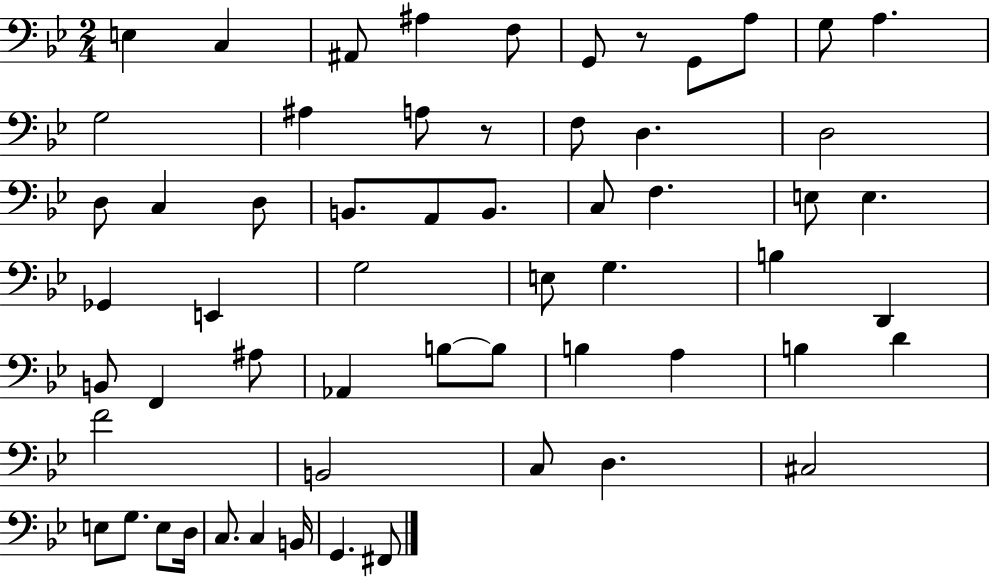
{
  \clef bass
  \numericTimeSignature
  \time 2/4
  \key bes \major
  e4 c4 | ais,8 ais4 f8 | g,8 r8 g,8 a8 | g8 a4. | \break g2 | ais4 a8 r8 | f8 d4. | d2 | \break d8 c4 d8 | b,8. a,8 b,8. | c8 f4. | e8 e4. | \break ges,4 e,4 | g2 | e8 g4. | b4 d,4 | \break b,8 f,4 ais8 | aes,4 b8~ b8 | b4 a4 | b4 d'4 | \break f'2 | b,2 | c8 d4. | cis2 | \break e8 g8. e8 d16 | c8. c4 b,16 | g,4. fis,8 | \bar "|."
}